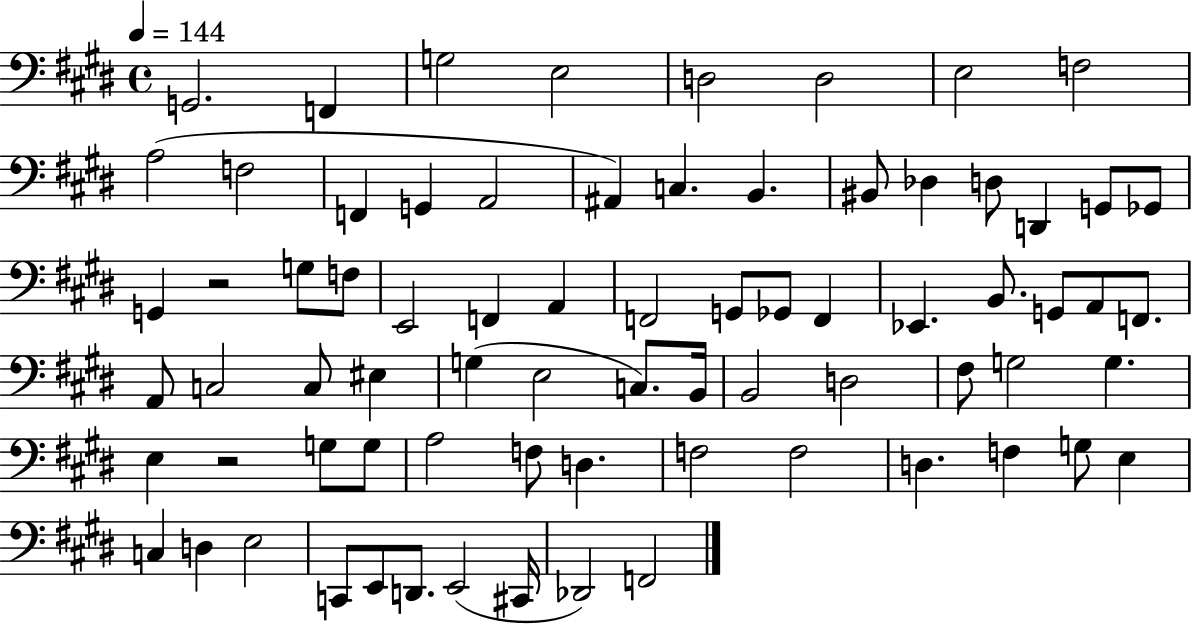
X:1
T:
M:C
L:1/8
Q:1/4=144
K:E clef=bass
=G,,6 =F,,2 | =G,4 E,4 | =D,4 =D,4 | E,4 =F,4 |
(A,4 =F,4 | =F,,2 =G,,2 A,,4 | ^A,,2) =C,3 B,,3 | ^B,, _D,2 =D, =D,,2 =G,, _G,, |
=G,,2 z4 =G, =F, | E,,4 =F,,2 A,,2 | =F,,4 =G,, _G,, =F,,2 | _E,,3 B,,3/2 =G,, A,, =F,,3/2 |
A,, =C,4 =C, ^E,2 | (=G,2 E,4 =C,3/2) B,,/2 | B,,4 =D,4 | F, =G,4 =G,3 |
E,2 z4 =G, =G, | A,4 =F, =D,3 | =F,4 =F,4 | =D,3 =F,2 =G, E,2 |
=C,2 =D,2 E,4 | =C,, E,, =D,,3/2 (E,,4 ^C,,/2 | _D,,4) =F,,4 |]